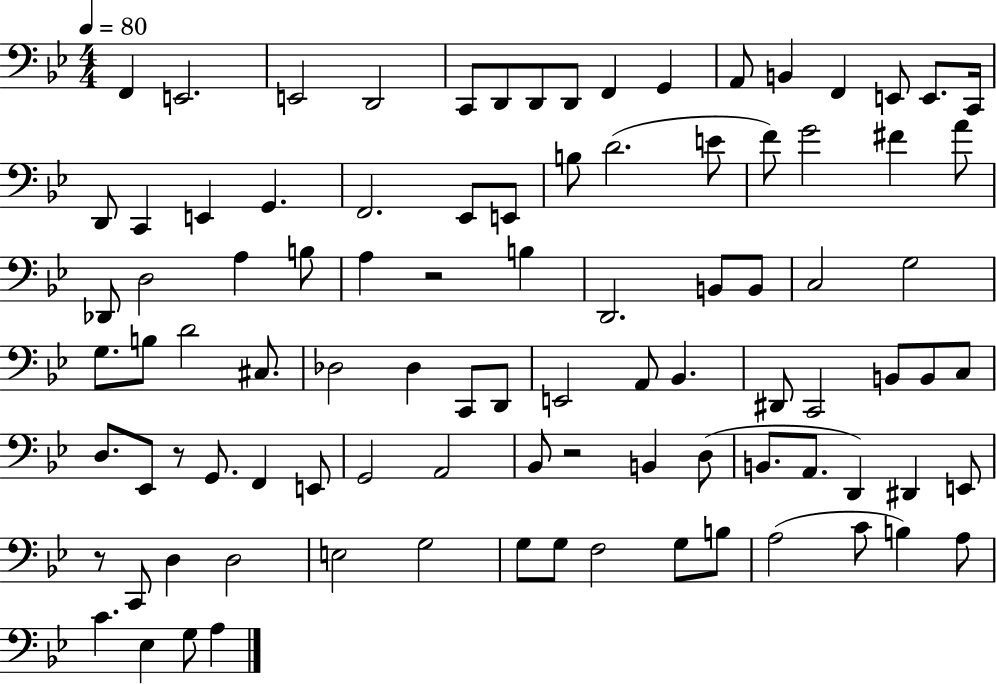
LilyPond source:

{
  \clef bass
  \numericTimeSignature
  \time 4/4
  \key bes \major
  \tempo 4 = 80
  f,4 e,2. | e,2 d,2 | c,8 d,8 d,8 d,8 f,4 g,4 | a,8 b,4 f,4 e,8 e,8. c,16 | \break d,8 c,4 e,4 g,4. | f,2. ees,8 e,8 | b8 d'2.( e'8 | f'8) g'2 fis'4 a'8 | \break des,8 d2 a4 b8 | a4 r2 b4 | d,2. b,8 b,8 | c2 g2 | \break g8. b8 d'2 cis8. | des2 des4 c,8 d,8 | e,2 a,8 bes,4. | dis,8 c,2 b,8 b,8 c8 | \break d8. ees,8 r8 g,8. f,4 e,8 | g,2 a,2 | bes,8 r2 b,4 d8( | b,8. a,8. d,4) dis,4 e,8 | \break r8 c,8 d4 d2 | e2 g2 | g8 g8 f2 g8 b8 | a2( c'8 b4) a8 | \break c'4. ees4 g8 a4 | \bar "|."
}